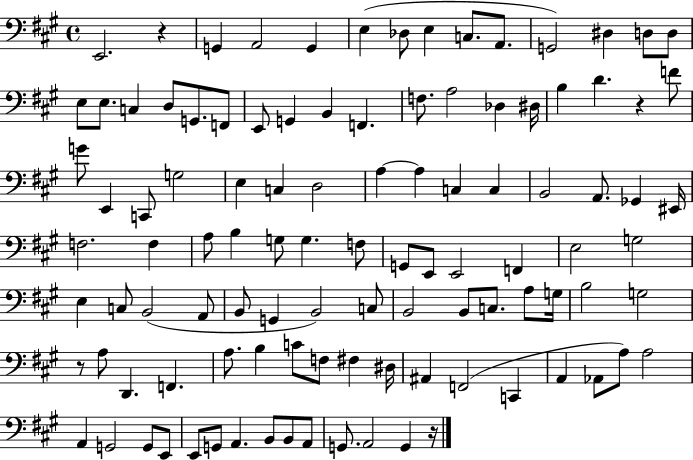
X:1
T:
M:C
L:1/8
K:A clef=bass
E,,6 z2 | =G,,2 A,,4 =G,,2 | (E,2 _D, E,2 =C,3/2 A,,3/2 | =G,,4) ^D,2 =D, =D, |
E, E,3/2 =C,2 D, =G,,3/2 =F,, | E,, =G,,2 B,,2 =F,,3 | =F,3/2 A,4 _D,2 ^D,/2 | B,2 D3 z2 =F |
=G E,,2 =C,, =G,4 | E,2 =C,2 D,4 | A,2- A,2 =C,2 =C,2 | B,,4 A,,3/2 _G,,2 ^E,,/2 |
=F,6 =F,2 | A, B,2 =G, =G,3 =F, | =G,, E,, E,,4 =F,,2 | E,4 =G,4 |
E,2 =C, (B,,4 A,, | B,, =G,,2 B,,4) =C, | B,,4 B,, =C,3/2 A, =G,/2 | B,4 =G,4 |
z A, D,,3 =F,,3 | A,3/2 B,2 =C =F, ^F,2 ^D,/2 | ^A,,2 (=F,,4 =C,,2 | A,,2 _A,, =A,) =A,4 |
A,,2 =G,,4 =G,, E,, | E,, =G,, A,,3 B,, B,, A,, | =G,,3/2 A,,4 =G,,2 z/2 |]